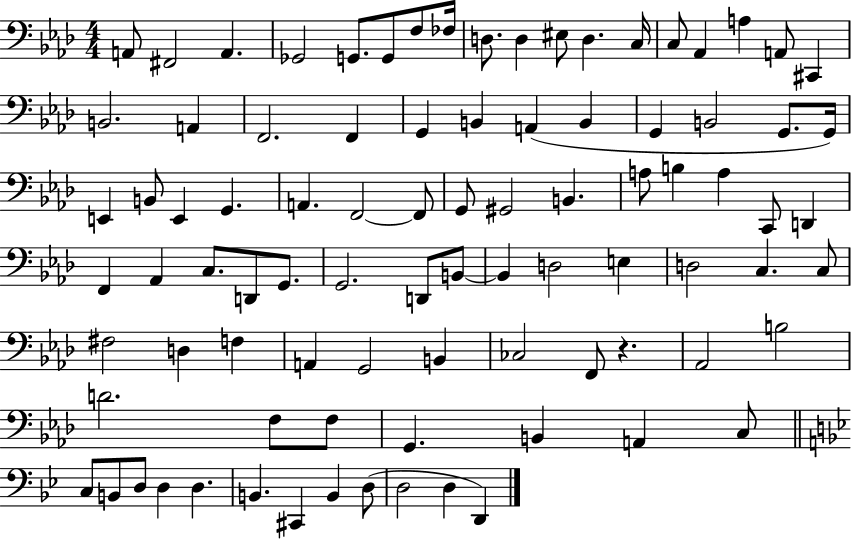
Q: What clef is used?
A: bass